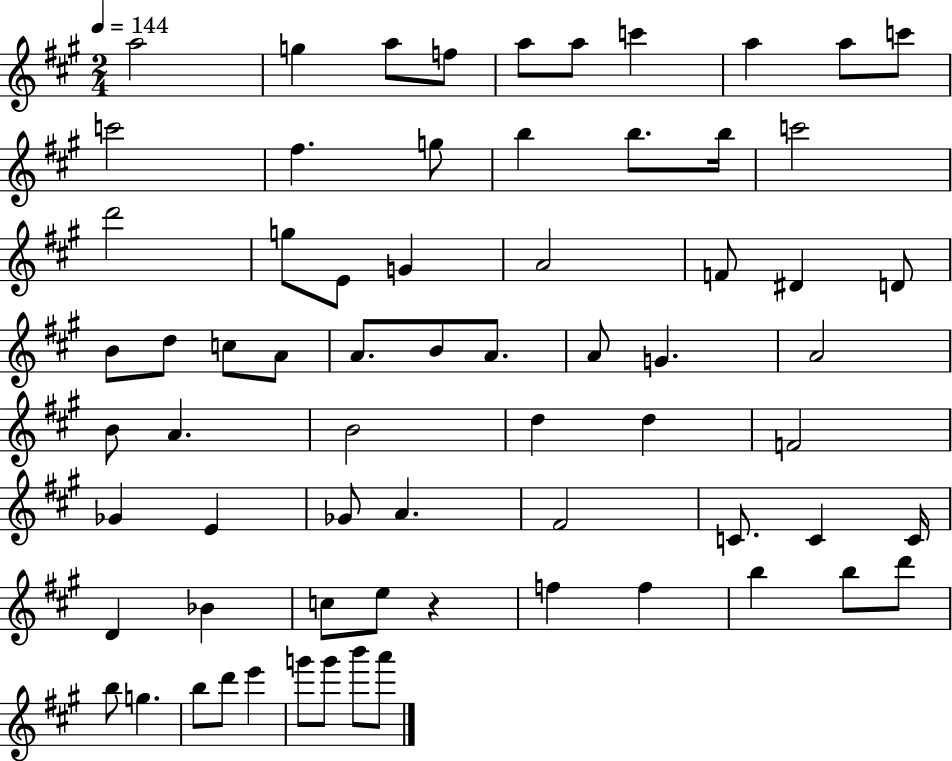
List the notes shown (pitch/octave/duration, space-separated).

A5/h G5/q A5/e F5/e A5/e A5/e C6/q A5/q A5/e C6/e C6/h F#5/q. G5/e B5/q B5/e. B5/s C6/h D6/h G5/e E4/e G4/q A4/h F4/e D#4/q D4/e B4/e D5/e C5/e A4/e A4/e. B4/e A4/e. A4/e G4/q. A4/h B4/e A4/q. B4/h D5/q D5/q F4/h Gb4/q E4/q Gb4/e A4/q. F#4/h C4/e. C4/q C4/s D4/q Bb4/q C5/e E5/e R/q F5/q F5/q B5/q B5/e D6/e B5/e G5/q. B5/e D6/e E6/q G6/e G6/e B6/e A6/e